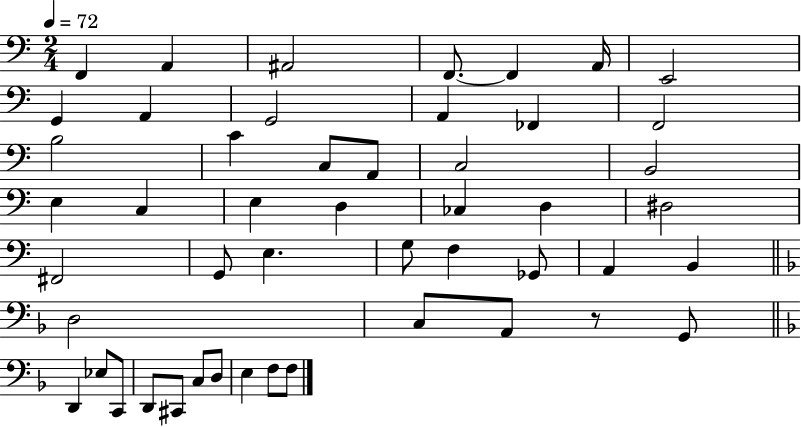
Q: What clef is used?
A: bass